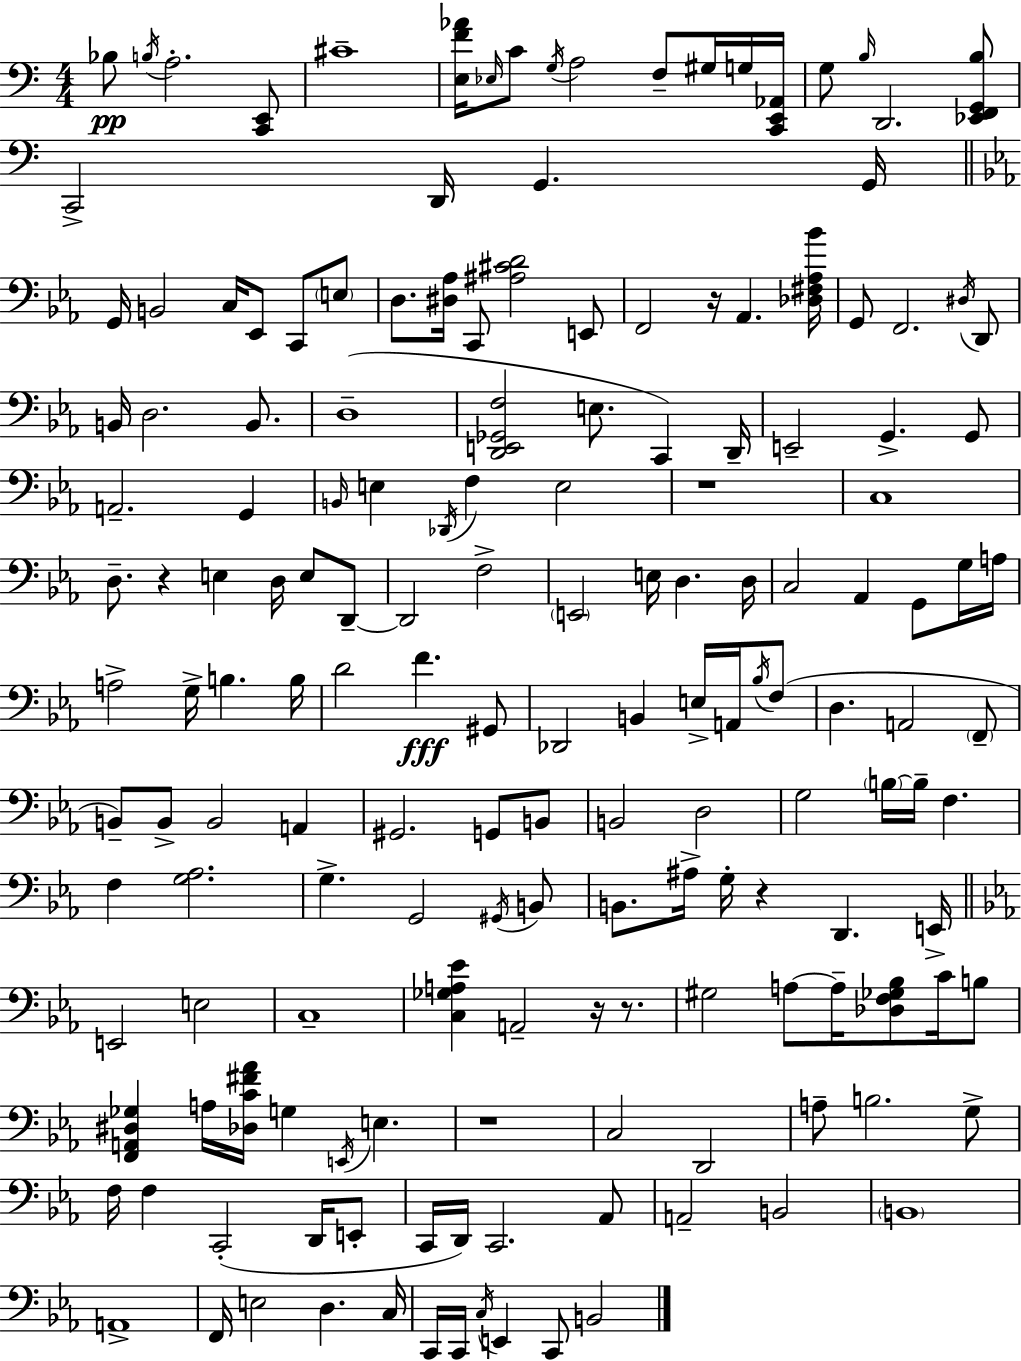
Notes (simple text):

Bb3/e {B3/s} A3/h. [C2,E2]/e C#4/w [E3,F4,Ab4]/s {Eb3/s} C4/e {G3/s} A3/h F3/e G#3/s G3/s [C2,E2,Ab2]/s G3/e {B3/s} D2/h. [Eb2,F2,G2,B3]/e C2/h D2/s G2/q. G2/s G2/s B2/h C3/s Eb2/e C2/e E3/e D3/e. [D#3,Ab3]/s C2/e [A#3,C#4,D4]/h E2/e F2/h R/s Ab2/q. [Db3,F#3,Ab3,Bb4]/s G2/e F2/h. {D#3/s} D2/e B2/s D3/h. B2/e. D3/w [D2,E2,Gb2,F3]/h E3/e. C2/q D2/s E2/h G2/q. G2/e A2/h. G2/q {B2/s} E3/q {Db2/s} F3/q E3/h R/w C3/w D3/e. R/q E3/q D3/s E3/e D2/e D2/h F3/h E2/h E3/s D3/q. D3/s C3/h Ab2/q G2/e G3/s A3/s A3/h G3/s B3/q. B3/s D4/h F4/q. G#2/e Db2/h B2/q E3/s A2/s {Bb3/s} F3/e D3/q. A2/h F2/e B2/e B2/e B2/h A2/q G#2/h. G2/e B2/e B2/h D3/h G3/h B3/s B3/s F3/q. F3/q [G3,Ab3]/h. G3/q. G2/h {G#2/s} B2/e B2/e. A#3/s G3/s R/q D2/q. E2/s E2/h E3/h C3/w [C3,Gb3,A3,Eb4]/q A2/h R/s R/e. G#3/h A3/e A3/s [Db3,F3,Gb3,Bb3]/e C4/s B3/e [F2,A2,D#3,Gb3]/q A3/s [Db3,C4,F#4,Ab4]/s G3/q {E2/s} E3/q. R/w C3/h D2/h A3/e B3/h. G3/e F3/s F3/q C2/h D2/s E2/e C2/s D2/s C2/h. Ab2/e A2/h B2/h B2/w A2/w F2/s E3/h D3/q. C3/s C2/s C2/s {C3/s} E2/q C2/e B2/h